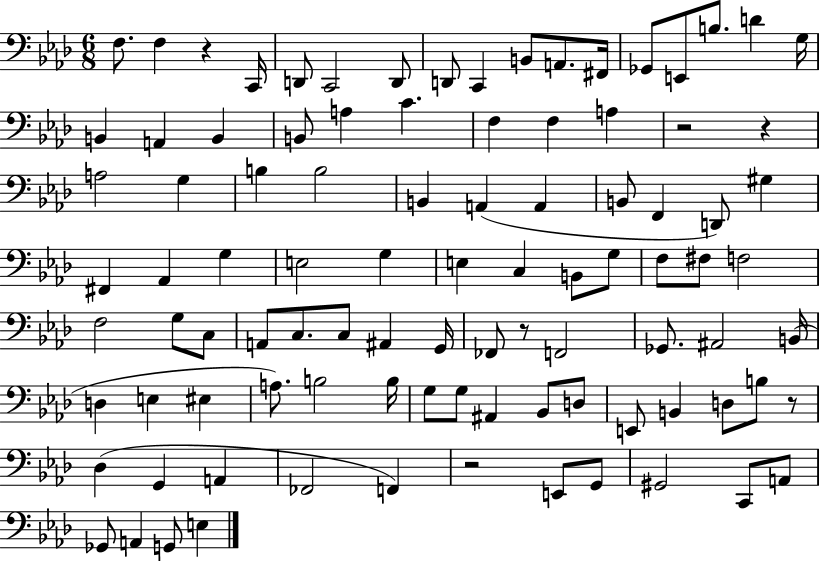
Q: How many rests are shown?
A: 6